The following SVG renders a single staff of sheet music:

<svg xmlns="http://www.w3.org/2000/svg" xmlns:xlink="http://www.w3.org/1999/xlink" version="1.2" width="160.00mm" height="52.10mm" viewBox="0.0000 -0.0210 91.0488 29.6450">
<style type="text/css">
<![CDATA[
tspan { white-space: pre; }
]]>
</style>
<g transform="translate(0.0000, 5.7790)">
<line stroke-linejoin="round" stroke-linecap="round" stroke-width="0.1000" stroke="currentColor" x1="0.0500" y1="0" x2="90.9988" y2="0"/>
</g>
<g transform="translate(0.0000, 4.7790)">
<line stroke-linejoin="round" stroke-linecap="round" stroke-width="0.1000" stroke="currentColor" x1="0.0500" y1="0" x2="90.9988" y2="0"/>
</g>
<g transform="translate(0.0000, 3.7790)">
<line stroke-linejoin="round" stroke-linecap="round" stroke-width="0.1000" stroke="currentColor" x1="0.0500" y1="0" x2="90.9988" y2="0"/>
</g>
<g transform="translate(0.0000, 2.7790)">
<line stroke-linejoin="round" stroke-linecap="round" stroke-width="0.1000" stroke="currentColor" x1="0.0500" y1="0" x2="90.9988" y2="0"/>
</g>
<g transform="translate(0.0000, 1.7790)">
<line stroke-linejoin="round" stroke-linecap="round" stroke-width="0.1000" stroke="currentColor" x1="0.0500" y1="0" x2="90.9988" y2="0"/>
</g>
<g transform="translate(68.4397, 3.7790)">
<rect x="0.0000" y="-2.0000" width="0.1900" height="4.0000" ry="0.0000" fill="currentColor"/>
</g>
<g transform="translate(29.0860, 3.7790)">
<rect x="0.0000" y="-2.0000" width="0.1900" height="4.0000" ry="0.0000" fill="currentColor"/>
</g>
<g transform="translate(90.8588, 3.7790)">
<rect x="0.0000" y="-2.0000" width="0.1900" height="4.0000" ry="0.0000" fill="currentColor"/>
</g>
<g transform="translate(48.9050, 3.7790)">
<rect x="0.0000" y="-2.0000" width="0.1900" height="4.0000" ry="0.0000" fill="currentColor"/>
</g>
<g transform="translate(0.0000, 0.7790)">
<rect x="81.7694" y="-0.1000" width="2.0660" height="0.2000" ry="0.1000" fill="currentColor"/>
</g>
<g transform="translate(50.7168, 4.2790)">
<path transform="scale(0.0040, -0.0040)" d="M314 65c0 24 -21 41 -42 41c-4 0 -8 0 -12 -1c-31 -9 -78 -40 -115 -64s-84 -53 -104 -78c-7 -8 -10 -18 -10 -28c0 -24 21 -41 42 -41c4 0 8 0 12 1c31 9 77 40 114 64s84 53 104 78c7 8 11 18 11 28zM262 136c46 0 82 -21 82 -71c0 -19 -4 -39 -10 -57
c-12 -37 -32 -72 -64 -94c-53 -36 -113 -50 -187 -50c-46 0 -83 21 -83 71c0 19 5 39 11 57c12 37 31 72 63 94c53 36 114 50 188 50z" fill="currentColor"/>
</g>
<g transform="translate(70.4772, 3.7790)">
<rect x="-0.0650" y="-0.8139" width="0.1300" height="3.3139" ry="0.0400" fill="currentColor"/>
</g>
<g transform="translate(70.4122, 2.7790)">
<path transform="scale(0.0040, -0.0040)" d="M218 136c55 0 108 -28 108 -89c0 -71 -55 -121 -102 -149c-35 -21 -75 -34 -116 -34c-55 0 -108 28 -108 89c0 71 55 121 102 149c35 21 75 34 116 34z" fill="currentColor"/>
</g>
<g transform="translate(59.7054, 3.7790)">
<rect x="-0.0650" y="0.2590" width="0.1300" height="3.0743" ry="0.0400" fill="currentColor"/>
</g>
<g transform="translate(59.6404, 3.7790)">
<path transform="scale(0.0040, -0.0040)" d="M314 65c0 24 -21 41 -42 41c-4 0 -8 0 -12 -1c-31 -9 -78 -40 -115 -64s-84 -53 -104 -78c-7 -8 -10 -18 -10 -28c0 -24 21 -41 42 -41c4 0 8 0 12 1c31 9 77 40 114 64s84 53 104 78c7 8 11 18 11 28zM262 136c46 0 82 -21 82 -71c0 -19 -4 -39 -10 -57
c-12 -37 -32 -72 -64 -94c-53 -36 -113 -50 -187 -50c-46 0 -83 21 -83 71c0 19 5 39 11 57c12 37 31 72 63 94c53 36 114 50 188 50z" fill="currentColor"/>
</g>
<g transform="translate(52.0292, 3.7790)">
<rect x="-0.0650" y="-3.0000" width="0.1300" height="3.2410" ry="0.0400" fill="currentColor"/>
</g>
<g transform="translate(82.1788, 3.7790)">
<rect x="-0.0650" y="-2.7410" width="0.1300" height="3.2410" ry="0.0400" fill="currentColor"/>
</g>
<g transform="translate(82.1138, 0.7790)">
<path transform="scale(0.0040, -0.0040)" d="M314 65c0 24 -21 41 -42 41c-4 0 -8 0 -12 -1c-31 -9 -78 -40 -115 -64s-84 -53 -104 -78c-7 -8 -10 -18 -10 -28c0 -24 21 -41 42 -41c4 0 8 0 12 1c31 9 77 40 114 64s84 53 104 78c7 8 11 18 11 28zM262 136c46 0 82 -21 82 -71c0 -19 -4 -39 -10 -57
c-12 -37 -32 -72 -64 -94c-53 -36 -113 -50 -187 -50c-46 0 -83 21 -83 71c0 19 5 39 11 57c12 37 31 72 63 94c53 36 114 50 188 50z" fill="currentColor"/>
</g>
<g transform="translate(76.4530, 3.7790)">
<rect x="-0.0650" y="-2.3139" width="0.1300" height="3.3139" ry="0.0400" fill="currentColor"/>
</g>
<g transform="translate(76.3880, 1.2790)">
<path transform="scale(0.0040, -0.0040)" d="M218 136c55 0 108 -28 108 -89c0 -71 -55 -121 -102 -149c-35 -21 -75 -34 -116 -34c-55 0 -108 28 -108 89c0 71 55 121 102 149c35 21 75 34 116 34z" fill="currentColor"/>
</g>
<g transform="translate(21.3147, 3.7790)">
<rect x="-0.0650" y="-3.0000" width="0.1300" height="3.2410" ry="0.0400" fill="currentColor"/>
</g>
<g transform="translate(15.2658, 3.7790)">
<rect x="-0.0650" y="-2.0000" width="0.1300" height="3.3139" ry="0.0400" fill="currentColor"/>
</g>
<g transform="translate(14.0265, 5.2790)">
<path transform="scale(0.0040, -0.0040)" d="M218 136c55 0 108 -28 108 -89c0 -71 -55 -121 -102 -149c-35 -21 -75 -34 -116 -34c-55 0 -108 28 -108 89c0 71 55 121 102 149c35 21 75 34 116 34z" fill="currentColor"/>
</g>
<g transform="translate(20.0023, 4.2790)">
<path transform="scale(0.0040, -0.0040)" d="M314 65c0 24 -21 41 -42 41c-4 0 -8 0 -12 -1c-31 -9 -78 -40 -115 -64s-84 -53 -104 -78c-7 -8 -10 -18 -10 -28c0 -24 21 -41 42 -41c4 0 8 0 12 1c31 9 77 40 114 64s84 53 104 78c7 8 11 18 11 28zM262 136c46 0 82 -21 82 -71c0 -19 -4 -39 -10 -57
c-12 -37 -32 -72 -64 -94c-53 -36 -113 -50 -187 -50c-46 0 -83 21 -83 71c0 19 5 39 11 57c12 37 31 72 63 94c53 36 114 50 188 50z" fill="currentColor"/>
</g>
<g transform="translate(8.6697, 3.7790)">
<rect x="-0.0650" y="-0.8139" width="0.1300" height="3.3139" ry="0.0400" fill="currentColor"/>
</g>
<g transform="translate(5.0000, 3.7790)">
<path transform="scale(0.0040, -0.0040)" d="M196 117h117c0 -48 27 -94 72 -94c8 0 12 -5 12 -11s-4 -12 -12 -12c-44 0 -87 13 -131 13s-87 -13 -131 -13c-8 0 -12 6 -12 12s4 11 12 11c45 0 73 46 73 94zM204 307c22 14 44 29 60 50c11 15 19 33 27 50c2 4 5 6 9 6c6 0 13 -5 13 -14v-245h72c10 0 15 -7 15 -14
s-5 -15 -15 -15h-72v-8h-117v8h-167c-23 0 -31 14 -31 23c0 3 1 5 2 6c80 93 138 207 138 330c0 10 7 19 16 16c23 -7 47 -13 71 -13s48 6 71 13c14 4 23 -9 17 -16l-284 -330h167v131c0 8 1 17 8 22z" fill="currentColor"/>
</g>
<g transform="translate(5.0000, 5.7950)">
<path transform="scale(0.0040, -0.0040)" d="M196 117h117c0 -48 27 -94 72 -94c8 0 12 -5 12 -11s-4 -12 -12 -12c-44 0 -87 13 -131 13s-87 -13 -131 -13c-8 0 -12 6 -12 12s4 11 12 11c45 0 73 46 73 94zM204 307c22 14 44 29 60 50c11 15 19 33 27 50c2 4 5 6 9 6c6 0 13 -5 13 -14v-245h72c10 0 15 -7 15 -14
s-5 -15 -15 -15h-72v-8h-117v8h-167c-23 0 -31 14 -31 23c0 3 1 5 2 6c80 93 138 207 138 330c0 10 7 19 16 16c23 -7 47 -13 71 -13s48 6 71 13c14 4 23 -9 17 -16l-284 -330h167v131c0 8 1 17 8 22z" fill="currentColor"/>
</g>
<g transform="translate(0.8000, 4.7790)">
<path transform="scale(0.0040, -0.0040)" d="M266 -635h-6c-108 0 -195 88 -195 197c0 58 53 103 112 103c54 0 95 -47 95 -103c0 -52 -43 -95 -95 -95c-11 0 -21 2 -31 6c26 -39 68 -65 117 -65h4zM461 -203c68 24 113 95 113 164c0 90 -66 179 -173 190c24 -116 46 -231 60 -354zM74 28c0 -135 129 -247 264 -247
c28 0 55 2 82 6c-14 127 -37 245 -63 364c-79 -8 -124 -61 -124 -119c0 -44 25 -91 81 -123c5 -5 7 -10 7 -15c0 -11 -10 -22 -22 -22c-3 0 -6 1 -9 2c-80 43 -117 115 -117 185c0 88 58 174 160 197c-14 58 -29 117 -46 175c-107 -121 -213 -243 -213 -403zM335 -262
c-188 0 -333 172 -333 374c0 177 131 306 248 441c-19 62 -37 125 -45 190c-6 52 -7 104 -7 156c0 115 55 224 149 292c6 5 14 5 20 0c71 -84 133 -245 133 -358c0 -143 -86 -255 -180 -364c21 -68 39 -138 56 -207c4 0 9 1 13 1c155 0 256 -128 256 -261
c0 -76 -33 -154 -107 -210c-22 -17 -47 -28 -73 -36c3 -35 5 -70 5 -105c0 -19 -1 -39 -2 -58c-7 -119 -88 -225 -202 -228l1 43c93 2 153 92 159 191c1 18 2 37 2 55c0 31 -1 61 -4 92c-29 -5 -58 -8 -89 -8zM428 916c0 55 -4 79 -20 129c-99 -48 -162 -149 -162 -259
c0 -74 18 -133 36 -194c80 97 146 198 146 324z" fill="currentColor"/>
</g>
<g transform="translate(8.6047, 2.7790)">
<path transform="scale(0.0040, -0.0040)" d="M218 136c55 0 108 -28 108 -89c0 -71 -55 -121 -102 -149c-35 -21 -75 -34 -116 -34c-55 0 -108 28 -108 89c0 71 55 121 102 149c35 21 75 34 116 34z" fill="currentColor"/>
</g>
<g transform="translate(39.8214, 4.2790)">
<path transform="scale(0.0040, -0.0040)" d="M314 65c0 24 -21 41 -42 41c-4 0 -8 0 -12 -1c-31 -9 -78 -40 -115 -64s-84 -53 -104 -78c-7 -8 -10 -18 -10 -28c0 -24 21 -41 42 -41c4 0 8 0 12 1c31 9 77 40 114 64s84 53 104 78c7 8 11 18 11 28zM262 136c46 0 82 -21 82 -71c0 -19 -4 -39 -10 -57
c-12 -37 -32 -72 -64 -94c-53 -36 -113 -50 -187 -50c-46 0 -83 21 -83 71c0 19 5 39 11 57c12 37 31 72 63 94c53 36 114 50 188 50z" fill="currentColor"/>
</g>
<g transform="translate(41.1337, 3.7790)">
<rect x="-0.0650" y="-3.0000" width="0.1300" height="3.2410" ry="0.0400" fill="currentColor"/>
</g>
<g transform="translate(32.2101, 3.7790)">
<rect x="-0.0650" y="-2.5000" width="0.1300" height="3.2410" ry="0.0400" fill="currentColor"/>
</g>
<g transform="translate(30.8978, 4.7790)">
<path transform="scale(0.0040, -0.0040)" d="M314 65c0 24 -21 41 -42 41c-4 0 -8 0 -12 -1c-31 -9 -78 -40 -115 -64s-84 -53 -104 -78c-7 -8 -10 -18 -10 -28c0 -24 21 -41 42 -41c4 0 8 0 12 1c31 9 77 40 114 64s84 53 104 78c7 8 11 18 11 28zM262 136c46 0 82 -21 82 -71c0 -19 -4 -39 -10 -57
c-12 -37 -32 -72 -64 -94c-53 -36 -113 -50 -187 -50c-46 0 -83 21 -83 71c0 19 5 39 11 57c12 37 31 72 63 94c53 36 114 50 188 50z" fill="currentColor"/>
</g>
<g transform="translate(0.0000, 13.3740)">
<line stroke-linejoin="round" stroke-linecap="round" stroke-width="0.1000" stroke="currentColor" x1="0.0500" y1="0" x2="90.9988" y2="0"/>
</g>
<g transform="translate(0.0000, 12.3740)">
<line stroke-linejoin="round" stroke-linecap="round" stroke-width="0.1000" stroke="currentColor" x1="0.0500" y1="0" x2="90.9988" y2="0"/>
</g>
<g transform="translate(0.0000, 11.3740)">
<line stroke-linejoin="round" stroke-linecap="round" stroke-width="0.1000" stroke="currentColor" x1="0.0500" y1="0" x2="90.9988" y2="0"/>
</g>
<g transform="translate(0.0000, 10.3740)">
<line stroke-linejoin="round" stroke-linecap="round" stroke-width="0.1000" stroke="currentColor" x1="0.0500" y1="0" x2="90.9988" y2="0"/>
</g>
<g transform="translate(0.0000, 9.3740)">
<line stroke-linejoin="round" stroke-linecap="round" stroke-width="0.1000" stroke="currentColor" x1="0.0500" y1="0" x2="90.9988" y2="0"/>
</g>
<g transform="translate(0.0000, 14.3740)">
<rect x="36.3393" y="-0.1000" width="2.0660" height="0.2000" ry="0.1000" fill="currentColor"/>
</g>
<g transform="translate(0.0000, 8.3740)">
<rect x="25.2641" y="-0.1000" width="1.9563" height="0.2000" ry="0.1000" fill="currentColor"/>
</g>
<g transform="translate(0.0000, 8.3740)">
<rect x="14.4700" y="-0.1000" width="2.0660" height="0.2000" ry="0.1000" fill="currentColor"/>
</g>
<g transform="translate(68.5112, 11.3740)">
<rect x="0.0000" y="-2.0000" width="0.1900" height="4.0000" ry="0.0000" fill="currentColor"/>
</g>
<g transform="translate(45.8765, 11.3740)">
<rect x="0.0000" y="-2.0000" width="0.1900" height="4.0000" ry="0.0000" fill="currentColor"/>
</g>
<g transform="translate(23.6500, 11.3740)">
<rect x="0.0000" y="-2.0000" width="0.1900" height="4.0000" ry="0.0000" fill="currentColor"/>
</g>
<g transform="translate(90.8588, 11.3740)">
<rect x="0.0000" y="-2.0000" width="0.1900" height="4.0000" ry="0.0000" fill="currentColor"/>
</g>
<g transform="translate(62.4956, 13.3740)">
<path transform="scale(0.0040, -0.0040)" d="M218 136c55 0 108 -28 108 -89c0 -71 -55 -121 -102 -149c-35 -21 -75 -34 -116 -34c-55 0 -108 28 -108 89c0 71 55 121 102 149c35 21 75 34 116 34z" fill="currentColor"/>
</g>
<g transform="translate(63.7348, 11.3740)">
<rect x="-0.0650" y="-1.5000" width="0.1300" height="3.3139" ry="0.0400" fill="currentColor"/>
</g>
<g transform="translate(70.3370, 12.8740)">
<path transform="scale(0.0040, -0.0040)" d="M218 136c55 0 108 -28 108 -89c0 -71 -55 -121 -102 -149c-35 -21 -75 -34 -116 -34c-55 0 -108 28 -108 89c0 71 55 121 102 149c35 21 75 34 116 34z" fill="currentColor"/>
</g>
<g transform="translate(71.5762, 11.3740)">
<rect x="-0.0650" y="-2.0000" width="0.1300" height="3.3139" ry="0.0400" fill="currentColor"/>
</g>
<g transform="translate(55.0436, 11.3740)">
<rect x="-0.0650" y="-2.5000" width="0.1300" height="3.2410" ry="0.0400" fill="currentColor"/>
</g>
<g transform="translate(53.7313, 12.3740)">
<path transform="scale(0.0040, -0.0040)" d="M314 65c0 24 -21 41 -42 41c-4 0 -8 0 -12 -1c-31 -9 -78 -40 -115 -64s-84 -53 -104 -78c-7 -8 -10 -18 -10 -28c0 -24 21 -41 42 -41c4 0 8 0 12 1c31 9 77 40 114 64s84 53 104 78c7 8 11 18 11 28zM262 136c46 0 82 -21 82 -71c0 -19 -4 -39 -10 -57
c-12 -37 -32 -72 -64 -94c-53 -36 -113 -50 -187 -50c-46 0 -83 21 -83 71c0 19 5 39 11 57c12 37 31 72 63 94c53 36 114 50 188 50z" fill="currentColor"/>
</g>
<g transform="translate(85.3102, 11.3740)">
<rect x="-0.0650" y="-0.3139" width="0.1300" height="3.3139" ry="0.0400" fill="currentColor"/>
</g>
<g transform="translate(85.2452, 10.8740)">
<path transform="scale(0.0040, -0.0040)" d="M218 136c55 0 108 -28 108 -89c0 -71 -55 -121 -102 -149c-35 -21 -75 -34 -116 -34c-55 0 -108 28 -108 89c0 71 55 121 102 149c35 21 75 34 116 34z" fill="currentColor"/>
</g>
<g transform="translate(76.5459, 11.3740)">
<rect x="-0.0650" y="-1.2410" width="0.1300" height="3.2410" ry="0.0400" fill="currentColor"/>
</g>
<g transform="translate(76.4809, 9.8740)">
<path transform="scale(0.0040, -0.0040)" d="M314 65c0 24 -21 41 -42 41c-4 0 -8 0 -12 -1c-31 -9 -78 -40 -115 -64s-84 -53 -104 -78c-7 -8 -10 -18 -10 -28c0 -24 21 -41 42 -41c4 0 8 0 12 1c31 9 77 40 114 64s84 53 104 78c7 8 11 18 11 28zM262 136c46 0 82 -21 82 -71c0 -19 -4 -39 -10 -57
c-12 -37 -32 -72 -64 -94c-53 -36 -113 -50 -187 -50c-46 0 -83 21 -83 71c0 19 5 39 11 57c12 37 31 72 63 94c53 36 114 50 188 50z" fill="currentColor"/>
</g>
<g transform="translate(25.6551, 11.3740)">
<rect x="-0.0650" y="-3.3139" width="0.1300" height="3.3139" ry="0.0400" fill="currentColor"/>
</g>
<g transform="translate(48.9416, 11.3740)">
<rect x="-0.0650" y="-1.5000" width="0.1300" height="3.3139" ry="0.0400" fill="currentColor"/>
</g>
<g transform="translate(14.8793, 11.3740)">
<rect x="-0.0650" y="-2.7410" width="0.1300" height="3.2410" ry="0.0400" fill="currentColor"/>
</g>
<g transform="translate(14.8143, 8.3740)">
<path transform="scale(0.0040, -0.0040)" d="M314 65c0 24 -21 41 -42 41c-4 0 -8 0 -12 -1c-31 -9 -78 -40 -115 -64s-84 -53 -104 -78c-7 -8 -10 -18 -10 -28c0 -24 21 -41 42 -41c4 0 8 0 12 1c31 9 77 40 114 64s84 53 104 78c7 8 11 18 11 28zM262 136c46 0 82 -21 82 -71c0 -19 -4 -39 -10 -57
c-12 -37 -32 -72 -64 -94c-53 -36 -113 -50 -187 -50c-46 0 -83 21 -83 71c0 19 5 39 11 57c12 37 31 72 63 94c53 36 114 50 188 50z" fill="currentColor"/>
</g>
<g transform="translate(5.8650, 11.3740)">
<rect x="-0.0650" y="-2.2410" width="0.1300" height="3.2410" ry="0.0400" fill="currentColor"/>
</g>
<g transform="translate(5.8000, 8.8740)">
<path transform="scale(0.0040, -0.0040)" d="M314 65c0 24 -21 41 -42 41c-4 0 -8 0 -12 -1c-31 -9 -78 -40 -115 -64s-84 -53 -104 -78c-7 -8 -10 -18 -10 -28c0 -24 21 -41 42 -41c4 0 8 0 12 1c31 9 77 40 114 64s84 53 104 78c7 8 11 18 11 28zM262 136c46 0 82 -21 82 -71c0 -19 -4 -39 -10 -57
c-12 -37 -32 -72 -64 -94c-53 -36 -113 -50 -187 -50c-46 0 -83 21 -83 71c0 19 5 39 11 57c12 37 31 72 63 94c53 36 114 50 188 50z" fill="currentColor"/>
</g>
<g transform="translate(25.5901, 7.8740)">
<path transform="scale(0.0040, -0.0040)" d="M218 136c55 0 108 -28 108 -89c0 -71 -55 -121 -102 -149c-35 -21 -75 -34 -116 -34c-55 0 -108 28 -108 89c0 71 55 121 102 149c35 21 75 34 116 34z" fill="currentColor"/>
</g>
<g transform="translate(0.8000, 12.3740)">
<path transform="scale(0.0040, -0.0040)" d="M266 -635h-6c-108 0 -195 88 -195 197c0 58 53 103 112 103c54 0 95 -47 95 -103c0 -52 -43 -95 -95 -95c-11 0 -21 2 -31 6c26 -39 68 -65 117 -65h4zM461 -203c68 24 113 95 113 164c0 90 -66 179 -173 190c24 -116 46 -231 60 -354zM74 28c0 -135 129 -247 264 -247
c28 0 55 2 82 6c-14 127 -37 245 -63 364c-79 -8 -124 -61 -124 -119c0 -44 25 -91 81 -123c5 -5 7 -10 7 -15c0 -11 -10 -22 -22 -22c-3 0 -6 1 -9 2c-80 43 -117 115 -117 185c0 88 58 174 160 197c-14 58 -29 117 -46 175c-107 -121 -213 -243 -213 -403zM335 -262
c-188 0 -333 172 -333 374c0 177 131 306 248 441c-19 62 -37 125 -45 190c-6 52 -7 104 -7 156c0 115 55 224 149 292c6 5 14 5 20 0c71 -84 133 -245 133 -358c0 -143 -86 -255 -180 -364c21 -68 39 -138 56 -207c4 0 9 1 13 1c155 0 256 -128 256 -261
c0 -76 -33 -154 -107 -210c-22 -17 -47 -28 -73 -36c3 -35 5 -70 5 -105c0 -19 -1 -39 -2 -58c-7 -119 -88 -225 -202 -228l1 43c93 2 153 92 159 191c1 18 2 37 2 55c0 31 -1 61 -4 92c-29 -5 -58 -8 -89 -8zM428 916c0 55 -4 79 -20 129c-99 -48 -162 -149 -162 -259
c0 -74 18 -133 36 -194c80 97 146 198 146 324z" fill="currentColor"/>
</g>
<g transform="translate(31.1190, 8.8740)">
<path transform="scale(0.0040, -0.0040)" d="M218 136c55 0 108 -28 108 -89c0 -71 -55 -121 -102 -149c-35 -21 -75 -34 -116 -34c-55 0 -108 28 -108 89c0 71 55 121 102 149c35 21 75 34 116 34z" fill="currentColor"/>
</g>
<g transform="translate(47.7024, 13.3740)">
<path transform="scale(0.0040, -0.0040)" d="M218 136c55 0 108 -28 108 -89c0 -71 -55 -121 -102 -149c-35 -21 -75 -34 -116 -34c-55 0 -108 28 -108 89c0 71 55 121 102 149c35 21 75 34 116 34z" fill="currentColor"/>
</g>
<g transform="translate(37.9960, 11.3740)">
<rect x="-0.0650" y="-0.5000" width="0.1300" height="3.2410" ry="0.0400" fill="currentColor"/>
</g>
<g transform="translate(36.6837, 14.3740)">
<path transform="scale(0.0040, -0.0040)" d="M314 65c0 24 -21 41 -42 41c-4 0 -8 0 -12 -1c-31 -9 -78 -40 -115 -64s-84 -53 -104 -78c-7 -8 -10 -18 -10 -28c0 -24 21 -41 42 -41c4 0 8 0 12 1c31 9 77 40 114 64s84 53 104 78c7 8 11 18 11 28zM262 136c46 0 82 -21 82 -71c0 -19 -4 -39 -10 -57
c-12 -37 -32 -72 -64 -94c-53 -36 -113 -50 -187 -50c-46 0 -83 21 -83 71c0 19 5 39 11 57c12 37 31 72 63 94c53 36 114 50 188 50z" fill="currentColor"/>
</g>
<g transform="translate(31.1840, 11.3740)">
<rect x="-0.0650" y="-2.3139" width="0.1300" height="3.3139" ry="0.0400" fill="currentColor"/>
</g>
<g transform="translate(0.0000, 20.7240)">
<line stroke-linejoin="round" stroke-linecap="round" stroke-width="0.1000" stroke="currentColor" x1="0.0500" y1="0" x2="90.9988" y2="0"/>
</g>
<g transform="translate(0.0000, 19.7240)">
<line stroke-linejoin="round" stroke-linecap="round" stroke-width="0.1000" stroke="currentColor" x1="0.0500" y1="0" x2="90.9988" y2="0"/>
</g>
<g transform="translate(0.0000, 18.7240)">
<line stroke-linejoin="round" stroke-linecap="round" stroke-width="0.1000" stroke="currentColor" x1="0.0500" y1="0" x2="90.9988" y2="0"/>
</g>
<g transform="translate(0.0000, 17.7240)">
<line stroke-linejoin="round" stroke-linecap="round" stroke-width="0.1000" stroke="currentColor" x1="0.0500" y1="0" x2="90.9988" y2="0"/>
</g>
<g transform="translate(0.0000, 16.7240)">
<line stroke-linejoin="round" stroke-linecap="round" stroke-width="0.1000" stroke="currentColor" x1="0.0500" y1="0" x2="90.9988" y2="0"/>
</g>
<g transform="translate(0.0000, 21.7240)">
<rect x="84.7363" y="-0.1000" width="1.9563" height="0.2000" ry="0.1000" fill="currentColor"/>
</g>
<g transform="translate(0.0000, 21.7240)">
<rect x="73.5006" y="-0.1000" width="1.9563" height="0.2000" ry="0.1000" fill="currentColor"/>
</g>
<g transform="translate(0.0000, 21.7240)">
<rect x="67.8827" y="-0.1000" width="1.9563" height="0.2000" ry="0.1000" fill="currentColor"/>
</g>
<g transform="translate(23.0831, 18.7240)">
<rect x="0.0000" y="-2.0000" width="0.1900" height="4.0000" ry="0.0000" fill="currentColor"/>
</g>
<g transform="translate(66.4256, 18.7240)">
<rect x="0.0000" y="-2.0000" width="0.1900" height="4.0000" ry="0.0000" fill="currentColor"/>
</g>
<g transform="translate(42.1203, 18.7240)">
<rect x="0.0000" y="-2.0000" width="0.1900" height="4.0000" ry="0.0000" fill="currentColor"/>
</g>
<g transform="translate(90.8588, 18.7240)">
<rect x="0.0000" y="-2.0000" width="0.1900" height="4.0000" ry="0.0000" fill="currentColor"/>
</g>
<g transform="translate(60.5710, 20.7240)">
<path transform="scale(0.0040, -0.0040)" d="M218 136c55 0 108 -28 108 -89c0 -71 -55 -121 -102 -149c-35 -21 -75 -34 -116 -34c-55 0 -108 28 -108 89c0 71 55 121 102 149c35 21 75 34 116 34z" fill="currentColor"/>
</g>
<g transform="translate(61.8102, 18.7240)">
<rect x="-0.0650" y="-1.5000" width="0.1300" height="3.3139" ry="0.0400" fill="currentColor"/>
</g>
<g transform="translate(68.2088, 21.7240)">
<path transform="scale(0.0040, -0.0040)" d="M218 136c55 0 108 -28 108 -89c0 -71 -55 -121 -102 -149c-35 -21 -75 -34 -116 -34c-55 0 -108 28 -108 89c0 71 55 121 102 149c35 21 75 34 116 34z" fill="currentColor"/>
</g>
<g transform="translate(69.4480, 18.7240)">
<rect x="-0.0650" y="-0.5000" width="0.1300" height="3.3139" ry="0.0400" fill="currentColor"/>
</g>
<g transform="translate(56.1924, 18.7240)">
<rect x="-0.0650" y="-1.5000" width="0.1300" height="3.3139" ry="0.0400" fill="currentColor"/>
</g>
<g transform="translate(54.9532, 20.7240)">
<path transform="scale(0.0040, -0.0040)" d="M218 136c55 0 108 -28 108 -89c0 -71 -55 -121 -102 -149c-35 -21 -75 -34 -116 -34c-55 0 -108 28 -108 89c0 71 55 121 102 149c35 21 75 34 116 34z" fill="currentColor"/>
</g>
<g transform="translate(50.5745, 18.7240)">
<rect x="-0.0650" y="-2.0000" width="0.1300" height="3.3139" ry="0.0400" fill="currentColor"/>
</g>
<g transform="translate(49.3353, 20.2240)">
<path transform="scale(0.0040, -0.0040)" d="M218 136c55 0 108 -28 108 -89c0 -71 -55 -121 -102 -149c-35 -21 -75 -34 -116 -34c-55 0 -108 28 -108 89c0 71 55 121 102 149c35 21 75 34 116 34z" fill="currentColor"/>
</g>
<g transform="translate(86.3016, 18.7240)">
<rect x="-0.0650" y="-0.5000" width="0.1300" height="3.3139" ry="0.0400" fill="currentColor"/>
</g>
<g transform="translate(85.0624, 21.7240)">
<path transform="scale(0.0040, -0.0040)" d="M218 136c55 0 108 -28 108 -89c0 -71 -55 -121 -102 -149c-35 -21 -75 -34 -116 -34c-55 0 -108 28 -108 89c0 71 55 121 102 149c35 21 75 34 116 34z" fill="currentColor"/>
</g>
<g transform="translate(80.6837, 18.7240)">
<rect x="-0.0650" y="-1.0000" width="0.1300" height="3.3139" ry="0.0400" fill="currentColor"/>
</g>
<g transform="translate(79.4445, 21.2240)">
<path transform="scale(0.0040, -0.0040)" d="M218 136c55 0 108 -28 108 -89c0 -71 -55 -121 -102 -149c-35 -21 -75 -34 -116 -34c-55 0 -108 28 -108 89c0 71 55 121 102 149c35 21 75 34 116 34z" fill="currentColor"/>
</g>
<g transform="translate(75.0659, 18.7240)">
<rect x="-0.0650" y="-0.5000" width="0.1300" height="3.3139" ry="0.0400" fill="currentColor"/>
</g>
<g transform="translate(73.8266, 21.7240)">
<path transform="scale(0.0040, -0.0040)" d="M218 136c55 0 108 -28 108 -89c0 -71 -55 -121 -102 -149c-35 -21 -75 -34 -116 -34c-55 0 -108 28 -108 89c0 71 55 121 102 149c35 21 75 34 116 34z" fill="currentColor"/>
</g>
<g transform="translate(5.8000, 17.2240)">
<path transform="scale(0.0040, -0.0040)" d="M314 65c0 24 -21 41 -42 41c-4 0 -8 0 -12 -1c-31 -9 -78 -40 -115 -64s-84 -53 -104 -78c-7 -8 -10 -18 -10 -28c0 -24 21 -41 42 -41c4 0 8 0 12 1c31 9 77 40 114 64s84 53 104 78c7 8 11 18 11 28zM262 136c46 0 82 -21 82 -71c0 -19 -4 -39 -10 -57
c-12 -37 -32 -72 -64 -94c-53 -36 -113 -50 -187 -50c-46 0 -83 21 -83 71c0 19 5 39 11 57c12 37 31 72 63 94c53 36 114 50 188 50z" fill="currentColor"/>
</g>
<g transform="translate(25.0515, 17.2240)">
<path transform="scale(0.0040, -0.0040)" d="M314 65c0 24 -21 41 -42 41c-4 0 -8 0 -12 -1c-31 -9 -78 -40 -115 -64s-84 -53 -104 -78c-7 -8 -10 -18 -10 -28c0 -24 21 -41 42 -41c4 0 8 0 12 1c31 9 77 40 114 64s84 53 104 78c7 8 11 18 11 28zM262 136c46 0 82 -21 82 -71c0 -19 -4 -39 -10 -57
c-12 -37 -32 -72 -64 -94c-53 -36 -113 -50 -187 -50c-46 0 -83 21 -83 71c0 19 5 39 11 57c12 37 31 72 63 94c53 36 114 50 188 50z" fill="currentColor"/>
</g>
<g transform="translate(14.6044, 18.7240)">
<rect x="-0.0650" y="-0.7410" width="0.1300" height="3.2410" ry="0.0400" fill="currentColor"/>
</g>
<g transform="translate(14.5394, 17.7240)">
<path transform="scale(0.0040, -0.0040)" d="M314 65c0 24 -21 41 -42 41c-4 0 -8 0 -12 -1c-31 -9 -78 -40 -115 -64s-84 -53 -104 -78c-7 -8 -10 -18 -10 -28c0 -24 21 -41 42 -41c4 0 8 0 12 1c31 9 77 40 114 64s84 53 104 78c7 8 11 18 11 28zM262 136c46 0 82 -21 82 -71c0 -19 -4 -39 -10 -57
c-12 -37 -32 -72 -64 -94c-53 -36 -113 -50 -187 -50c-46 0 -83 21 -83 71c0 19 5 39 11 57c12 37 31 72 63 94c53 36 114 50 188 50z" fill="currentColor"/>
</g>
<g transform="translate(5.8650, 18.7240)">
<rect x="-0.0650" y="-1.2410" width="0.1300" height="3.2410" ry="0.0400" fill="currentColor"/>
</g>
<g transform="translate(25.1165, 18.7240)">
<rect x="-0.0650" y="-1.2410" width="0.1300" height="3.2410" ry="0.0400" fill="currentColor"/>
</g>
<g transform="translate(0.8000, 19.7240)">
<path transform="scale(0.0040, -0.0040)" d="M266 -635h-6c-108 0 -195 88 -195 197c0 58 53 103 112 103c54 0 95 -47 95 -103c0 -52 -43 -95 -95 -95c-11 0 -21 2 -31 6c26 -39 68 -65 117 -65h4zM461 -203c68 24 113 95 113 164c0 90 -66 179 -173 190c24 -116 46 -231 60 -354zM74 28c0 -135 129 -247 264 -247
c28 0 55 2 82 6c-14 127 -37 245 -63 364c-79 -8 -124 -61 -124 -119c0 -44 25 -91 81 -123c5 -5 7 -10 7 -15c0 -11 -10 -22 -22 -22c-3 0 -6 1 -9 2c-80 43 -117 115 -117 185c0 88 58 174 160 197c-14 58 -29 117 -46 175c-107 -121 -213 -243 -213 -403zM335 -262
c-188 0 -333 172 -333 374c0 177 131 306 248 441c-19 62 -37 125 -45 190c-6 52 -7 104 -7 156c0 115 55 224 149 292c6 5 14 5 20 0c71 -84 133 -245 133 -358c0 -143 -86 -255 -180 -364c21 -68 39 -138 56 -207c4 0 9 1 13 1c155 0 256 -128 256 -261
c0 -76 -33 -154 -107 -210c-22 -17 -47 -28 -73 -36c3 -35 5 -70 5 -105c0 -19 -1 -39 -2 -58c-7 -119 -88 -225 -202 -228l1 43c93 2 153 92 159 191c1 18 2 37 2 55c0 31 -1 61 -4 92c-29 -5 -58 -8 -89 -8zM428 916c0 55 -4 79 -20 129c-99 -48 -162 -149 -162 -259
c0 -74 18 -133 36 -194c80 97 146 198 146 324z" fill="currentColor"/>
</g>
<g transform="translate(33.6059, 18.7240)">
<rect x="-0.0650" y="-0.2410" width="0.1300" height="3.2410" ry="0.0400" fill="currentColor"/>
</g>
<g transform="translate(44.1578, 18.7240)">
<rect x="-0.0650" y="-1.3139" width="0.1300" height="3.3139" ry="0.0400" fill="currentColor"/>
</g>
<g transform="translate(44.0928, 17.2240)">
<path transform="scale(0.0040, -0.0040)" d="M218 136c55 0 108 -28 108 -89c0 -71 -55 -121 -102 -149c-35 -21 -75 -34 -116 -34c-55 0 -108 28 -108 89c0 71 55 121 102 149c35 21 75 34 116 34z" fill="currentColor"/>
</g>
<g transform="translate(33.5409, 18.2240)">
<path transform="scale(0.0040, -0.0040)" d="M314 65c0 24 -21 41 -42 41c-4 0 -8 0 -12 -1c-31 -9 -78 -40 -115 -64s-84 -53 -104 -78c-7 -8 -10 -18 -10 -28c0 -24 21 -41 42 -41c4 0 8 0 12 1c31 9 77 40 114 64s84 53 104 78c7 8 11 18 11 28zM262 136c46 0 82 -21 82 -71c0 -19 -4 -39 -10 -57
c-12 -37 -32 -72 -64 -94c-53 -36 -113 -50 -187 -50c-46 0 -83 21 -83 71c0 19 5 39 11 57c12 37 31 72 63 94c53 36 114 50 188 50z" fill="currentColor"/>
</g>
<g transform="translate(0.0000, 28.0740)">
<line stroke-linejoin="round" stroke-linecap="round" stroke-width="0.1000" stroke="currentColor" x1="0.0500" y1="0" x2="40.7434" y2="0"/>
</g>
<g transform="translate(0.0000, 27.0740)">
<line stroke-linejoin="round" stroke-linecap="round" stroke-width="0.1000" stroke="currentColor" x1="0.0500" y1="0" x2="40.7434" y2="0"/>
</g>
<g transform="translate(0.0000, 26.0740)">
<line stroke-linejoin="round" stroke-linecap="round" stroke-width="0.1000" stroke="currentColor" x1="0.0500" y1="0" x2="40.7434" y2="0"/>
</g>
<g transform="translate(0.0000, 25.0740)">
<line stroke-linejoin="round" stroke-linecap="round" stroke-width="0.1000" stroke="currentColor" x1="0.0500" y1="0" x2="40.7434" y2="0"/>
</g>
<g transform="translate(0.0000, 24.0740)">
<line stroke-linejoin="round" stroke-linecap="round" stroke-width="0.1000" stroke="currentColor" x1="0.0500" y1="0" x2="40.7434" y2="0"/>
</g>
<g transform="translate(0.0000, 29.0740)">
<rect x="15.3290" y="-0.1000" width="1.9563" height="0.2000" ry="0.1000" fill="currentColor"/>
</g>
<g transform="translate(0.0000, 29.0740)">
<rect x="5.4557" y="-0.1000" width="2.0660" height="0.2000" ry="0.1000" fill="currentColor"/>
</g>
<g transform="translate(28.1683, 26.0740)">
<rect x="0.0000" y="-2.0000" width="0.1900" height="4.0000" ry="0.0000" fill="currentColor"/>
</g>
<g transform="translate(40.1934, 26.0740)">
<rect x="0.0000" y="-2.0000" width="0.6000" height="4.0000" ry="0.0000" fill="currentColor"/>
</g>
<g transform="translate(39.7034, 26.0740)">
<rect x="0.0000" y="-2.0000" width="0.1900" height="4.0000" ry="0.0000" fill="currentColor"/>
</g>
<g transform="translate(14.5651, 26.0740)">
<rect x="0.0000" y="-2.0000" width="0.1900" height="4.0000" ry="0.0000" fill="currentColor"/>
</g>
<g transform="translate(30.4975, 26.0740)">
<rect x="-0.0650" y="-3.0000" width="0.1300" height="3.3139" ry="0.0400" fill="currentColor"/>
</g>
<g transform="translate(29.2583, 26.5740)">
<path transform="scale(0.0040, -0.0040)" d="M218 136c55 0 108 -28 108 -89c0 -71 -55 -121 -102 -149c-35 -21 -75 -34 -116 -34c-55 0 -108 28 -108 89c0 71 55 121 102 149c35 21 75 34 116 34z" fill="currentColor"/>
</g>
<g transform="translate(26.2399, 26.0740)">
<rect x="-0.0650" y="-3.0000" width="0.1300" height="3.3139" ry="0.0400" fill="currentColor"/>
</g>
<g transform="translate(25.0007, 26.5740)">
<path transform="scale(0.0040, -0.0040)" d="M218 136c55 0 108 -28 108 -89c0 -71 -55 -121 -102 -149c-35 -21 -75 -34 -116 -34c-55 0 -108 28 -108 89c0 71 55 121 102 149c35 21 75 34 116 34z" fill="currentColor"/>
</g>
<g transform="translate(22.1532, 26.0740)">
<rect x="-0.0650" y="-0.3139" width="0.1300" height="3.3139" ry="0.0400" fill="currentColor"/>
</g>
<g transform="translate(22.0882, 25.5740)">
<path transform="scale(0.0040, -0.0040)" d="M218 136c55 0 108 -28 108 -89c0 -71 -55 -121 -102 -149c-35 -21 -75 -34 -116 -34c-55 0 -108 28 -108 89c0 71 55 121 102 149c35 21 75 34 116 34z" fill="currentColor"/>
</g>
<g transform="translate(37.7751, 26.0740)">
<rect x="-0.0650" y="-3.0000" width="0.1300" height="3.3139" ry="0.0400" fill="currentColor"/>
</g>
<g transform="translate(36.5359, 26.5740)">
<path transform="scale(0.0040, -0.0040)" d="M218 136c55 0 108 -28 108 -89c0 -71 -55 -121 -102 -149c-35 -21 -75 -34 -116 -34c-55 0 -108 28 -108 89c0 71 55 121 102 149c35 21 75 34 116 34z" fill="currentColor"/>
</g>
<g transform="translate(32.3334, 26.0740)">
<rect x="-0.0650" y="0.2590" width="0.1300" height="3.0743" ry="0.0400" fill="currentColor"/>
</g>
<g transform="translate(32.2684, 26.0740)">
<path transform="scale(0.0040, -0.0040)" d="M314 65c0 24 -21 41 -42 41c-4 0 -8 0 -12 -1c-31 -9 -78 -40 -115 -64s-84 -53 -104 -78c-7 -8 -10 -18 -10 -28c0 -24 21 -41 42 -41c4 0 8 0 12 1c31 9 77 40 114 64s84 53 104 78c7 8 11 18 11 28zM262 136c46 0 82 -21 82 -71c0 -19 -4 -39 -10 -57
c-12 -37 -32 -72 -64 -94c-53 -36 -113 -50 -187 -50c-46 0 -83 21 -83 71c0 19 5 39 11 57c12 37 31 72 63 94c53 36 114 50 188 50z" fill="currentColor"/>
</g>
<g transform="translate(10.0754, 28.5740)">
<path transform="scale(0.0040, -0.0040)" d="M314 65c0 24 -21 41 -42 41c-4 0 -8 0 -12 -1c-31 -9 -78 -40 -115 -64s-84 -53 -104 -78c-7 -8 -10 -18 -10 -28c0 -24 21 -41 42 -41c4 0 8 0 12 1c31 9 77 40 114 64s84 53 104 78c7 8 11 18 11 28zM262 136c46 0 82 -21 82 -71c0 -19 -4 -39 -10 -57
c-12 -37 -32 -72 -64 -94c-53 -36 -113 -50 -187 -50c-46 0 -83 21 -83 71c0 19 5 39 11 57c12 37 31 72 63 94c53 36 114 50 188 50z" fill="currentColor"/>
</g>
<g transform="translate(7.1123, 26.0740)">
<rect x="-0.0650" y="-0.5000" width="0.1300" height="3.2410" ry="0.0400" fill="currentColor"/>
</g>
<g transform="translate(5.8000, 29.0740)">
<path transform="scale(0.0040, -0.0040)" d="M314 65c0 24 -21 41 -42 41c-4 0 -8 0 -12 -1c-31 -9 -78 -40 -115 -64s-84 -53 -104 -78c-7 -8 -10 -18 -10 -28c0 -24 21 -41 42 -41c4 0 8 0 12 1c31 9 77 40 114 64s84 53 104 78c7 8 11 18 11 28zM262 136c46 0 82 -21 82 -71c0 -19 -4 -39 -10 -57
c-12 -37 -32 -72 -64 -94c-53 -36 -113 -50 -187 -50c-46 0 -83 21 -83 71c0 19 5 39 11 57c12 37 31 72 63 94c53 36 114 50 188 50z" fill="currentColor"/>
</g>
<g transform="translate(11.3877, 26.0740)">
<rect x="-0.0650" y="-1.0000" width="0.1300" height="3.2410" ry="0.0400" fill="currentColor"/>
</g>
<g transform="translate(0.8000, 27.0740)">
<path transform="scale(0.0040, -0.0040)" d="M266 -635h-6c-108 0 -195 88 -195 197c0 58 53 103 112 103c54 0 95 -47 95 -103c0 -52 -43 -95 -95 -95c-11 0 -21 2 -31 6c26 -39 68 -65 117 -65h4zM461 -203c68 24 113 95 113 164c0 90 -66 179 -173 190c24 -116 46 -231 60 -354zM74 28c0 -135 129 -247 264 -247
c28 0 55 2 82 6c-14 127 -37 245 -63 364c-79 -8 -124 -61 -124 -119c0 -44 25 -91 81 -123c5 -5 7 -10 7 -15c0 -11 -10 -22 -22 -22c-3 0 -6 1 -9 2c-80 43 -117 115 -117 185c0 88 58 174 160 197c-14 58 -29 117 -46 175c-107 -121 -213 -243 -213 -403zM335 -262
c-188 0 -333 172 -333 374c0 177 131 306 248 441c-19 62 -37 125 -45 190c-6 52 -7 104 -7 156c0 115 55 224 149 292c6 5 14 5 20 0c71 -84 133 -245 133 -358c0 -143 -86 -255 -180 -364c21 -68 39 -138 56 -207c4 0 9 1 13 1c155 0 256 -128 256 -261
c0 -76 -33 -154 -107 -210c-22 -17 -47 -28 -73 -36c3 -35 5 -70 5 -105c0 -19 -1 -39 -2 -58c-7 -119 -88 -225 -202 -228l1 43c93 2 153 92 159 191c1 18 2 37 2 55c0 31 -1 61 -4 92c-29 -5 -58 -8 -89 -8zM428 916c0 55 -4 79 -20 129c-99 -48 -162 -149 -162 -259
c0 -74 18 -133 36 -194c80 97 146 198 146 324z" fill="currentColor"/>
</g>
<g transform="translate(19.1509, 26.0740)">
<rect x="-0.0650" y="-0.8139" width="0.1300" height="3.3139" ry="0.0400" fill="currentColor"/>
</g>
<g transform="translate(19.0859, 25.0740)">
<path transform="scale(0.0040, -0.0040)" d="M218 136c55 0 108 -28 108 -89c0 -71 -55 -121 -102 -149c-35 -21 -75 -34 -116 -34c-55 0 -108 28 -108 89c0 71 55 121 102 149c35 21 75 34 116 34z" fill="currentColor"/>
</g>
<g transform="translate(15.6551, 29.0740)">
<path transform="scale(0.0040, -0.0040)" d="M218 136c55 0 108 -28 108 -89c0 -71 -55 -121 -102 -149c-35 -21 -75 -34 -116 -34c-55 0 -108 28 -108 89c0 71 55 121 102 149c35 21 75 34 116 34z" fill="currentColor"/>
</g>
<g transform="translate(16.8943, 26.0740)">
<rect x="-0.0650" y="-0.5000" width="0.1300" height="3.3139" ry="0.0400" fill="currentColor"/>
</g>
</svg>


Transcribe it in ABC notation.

X:1
T:
M:4/4
L:1/8
K:C
d2 F2 A4 | G4 A4 | A4 B4 | d2 g2 a4 |
g4 a4 | b2 g2 C4 | E2 G4 E2 | F2 e4 c2 |
e4 d4 | e4 c4 | e2 F2 E2 E2 | C2 C2 D2 C2 |
C4 D4 | C2 d2 c2 A2 | A2 B4 A2 |]